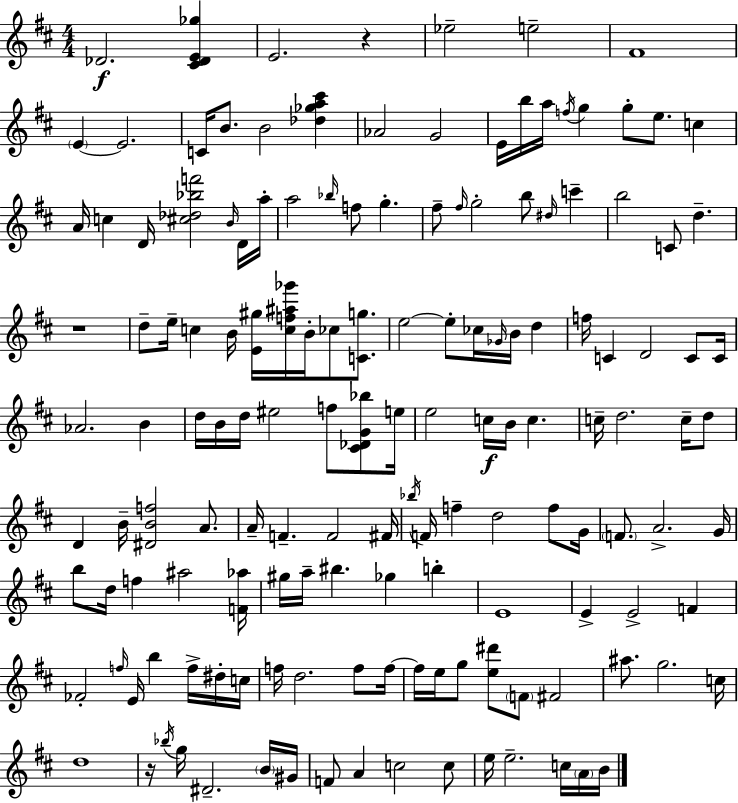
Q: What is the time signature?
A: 4/4